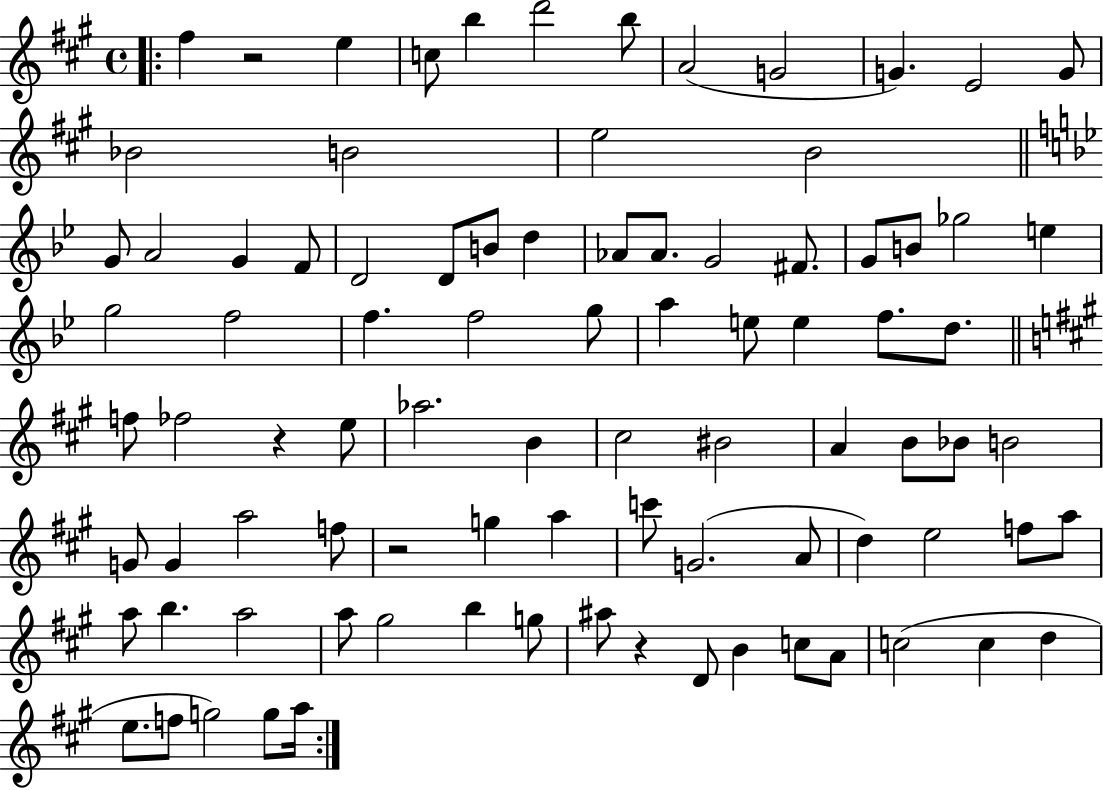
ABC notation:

X:1
T:
M:C
L:1/8
K:A
|: f2 z4 e2 | =c b2 d'4 b | (A4 =G4 | =G3) E4 =G |
_B4 =B4 | e4 B4 ||
K:Bb
G A4 G2 F | D4 D =B d2 | _A _A3/2 G4 ^F3/2 | G =B _g4 =e2 |
g4 f4 | f3 f4 g | a2 =e =e2 f3/2 d3/2 ||
K:A
=f _f4 z2 e | _a6 B2 | c4 ^B4 | A2 B _B =B4 |
=G =G2 a4 =f | z4 =g2 a2 | =c' (=G6 A | d2) e4 =f a |
a b3 a4 | a g4 b2 =g | ^a z2 D B2 =c =A | (=c4 =c2 d2 |
e3/2 =f =g4) =g a/2 :|